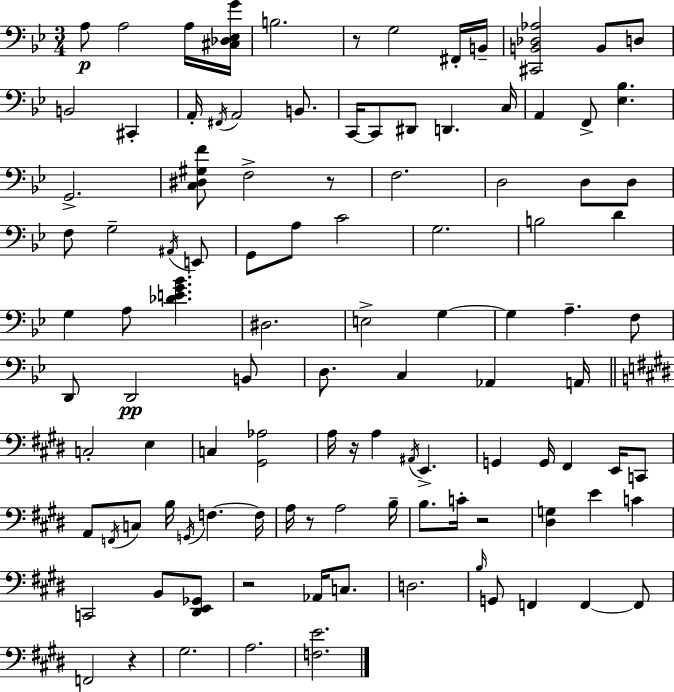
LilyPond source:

{
  \clef bass
  \numericTimeSignature
  \time 3/4
  \key bes \major
  a8\p a2 a16 <cis des ees g'>16 | b2. | r8 g2 fis,16-. b,16-- | <cis, b, des aes>2 b,8 d8 | \break b,2 cis,4-. | a,16-. \acciaccatura { fis,16 } a,2 b,8. | c,16~ c,8 dis,8 d,4. c16 | a,4 f,8-> <ees bes>4. | \break g,2.-> | <c dis gis f'>8 f2-> r8 | f2. | d2 d8 d8 | \break f8 g2-- \acciaccatura { ais,16 } e,8 | g,8 a8 c'2 | g2. | b2 d'4 | \break g4 a8 <des' e' g' bes'>4. | dis2. | e2-> g4~ | g4 a4.-- f8 | \break d,8 d,2\pp b,8 | d8. c4 aes,4 a,16 | \bar "||" \break \key e \major c2-. e4 | c4 <gis, aes>2 | a16 r16 a4 \acciaccatura { ais,16 } e,4.-> | g,4 g,16 fis,4 e,16 c,8 | \break a,8 \acciaccatura { f,16 } c8 b16 \acciaccatura { g,16 } f4.~ f16 | a16 r8 a2 b16-- | b8. c'16-. r2 | <dis g>4 e'4 c'4 | \break c,2 b,8 <dis, e, ges,>8 | r2 aes,16 c8. | d2. | \grace { b16 } g,8 f,4 f,4~ f,8 | \break f,2 r4 | gis2. | a2. | <f e'>2. | \break \bar "|."
}